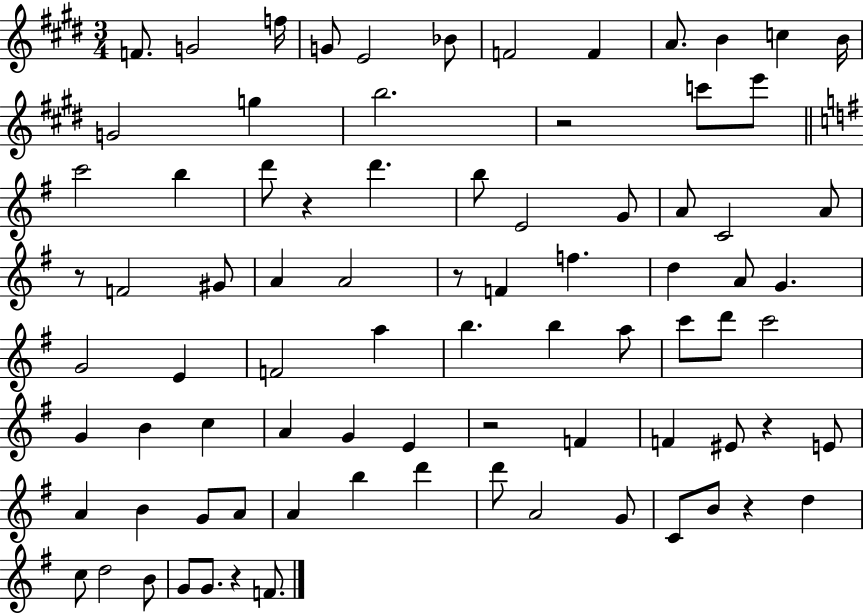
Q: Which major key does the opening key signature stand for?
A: E major